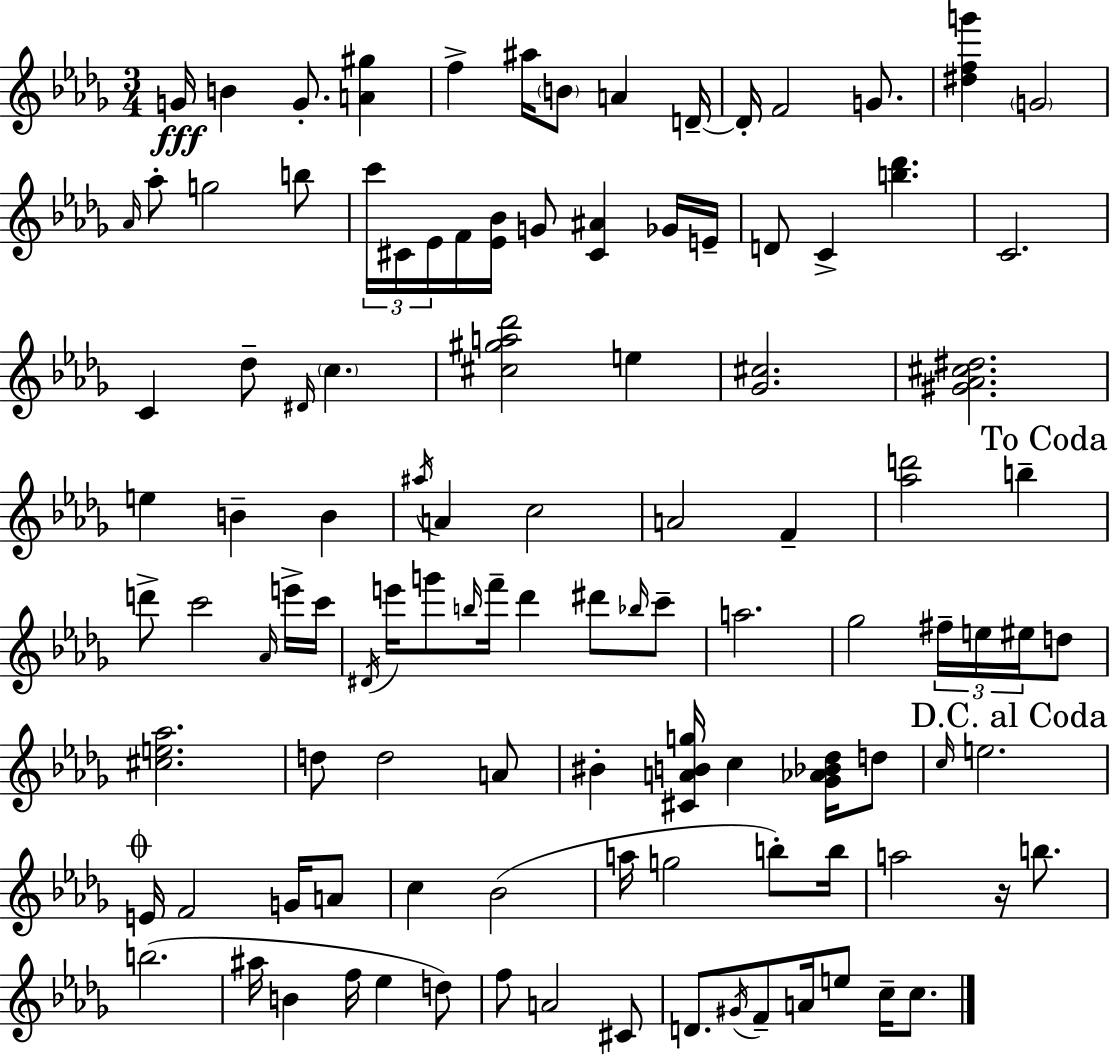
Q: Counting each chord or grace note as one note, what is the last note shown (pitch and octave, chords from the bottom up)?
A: C5